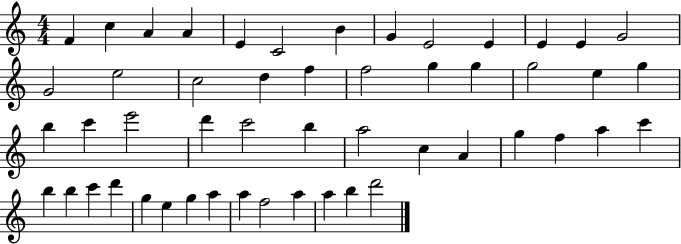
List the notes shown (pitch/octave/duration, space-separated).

F4/q C5/q A4/q A4/q E4/q C4/h B4/q G4/q E4/h E4/q E4/q E4/q G4/h G4/h E5/h C5/h D5/q F5/q F5/h G5/q G5/q G5/h E5/q G5/q B5/q C6/q E6/h D6/q C6/h B5/q A5/h C5/q A4/q G5/q F5/q A5/q C6/q B5/q B5/q C6/q D6/q G5/q E5/q G5/q A5/q A5/q F5/h A5/q A5/q B5/q D6/h